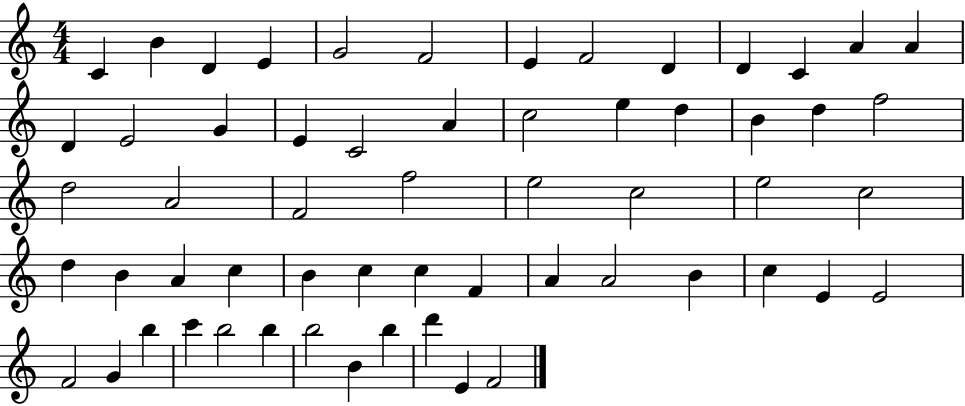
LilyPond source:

{
  \clef treble
  \numericTimeSignature
  \time 4/4
  \key c \major
  c'4 b'4 d'4 e'4 | g'2 f'2 | e'4 f'2 d'4 | d'4 c'4 a'4 a'4 | \break d'4 e'2 g'4 | e'4 c'2 a'4 | c''2 e''4 d''4 | b'4 d''4 f''2 | \break d''2 a'2 | f'2 f''2 | e''2 c''2 | e''2 c''2 | \break d''4 b'4 a'4 c''4 | b'4 c''4 c''4 f'4 | a'4 a'2 b'4 | c''4 e'4 e'2 | \break f'2 g'4 b''4 | c'''4 b''2 b''4 | b''2 b'4 b''4 | d'''4 e'4 f'2 | \break \bar "|."
}